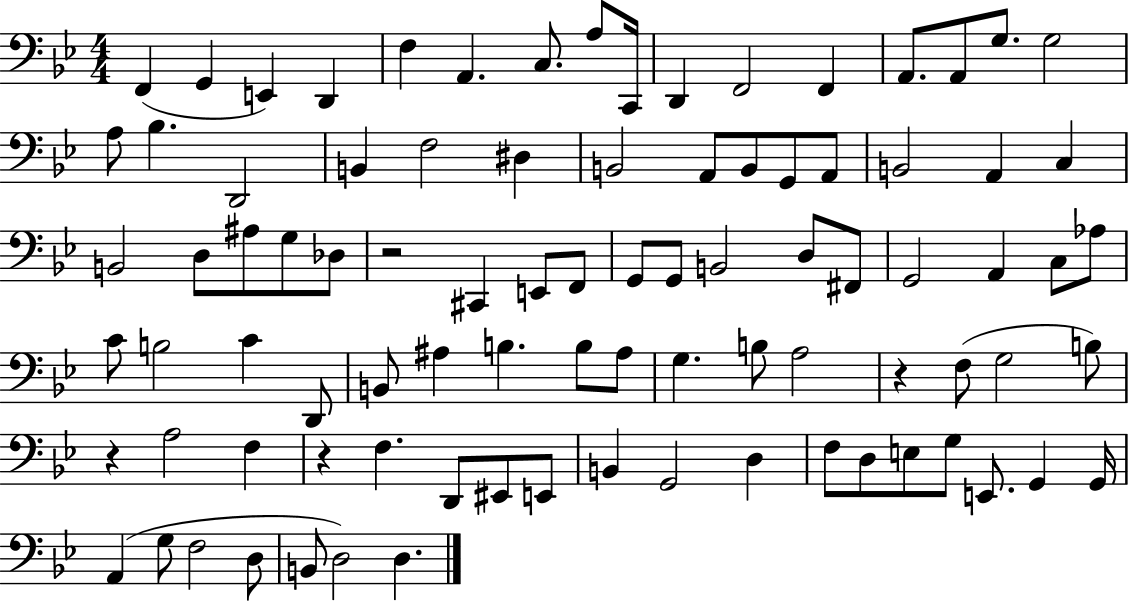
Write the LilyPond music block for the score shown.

{
  \clef bass
  \numericTimeSignature
  \time 4/4
  \key bes \major
  f,4( g,4 e,4) d,4 | f4 a,4. c8. a8 c,16 | d,4 f,2 f,4 | a,8. a,8 g8. g2 | \break a8 bes4. d,2 | b,4 f2 dis4 | b,2 a,8 b,8 g,8 a,8 | b,2 a,4 c4 | \break b,2 d8 ais8 g8 des8 | r2 cis,4 e,8 f,8 | g,8 g,8 b,2 d8 fis,8 | g,2 a,4 c8 aes8 | \break c'8 b2 c'4 d,8 | b,8 ais4 b4. b8 ais8 | g4. b8 a2 | r4 f8( g2 b8) | \break r4 a2 f4 | r4 f4. d,8 eis,8 e,8 | b,4 g,2 d4 | f8 d8 e8 g8 e,8. g,4 g,16 | \break a,4( g8 f2 d8 | b,8 d2) d4. | \bar "|."
}